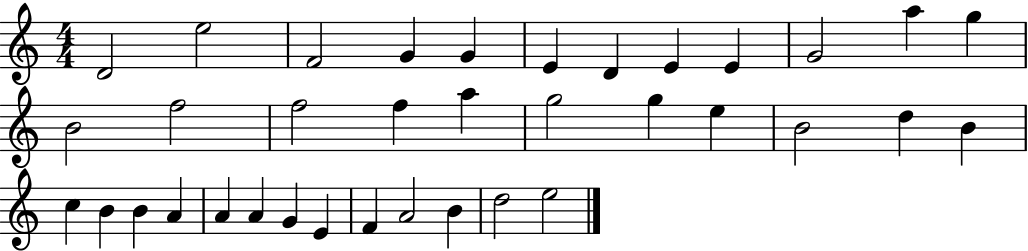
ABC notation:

X:1
T:
M:4/4
L:1/8
K:C
D4 e4 | F4 G2 G2 | E2 D2 E2 E2 | G4 a2 g2 |
B4 f4 | f4 f2 a2 | g4 g2 e2 | B4 d2 B2 |
c2 B2 B2 A2 | A2 A2 G2 E2 | F2 A4 B2 | d4 e4 |]